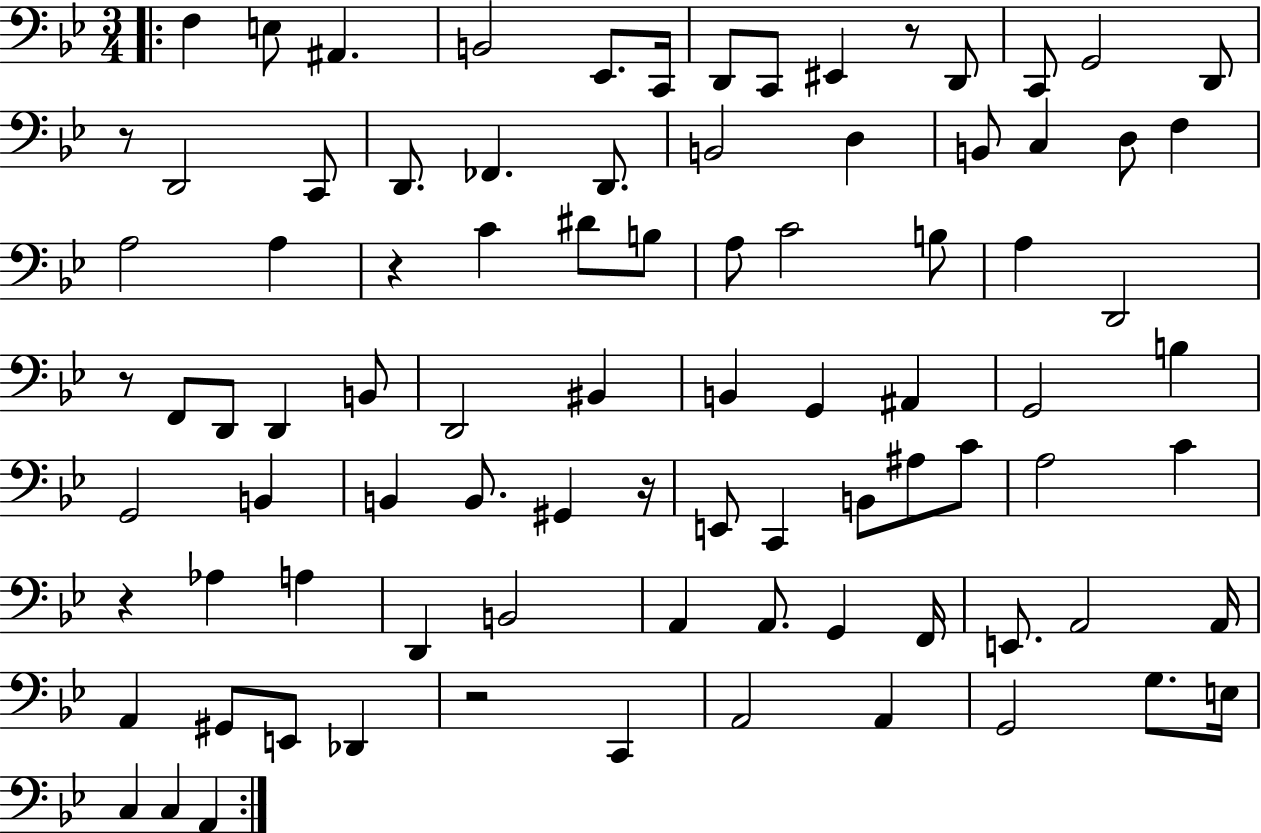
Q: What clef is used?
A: bass